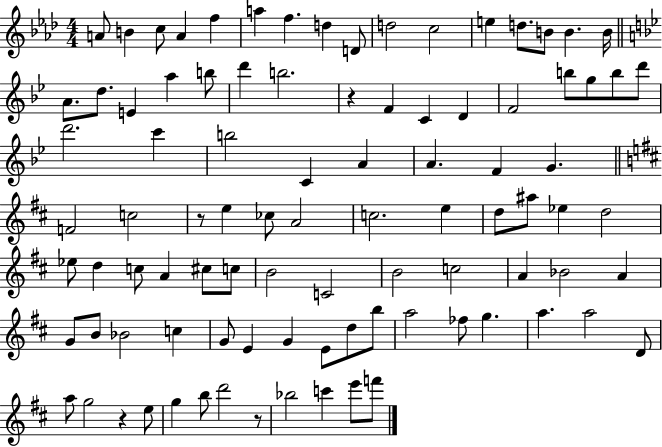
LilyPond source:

{
  \clef treble
  \numericTimeSignature
  \time 4/4
  \key aes \major
  a'8 b'4 c''8 a'4 f''4 | a''4 f''4. d''4 d'8 | d''2 c''2 | e''4 d''8. b'8 b'4. b'16 | \break \bar "||" \break \key bes \major a'8. d''8. e'4 a''4 b''8 | d'''4 b''2. | r4 f'4 c'4 d'4 | f'2 b''8 g''8 b''8 d'''8 | \break d'''2. c'''4 | b''2 c'4 a'4 | a'4. f'4 g'4. | \bar "||" \break \key b \minor f'2 c''2 | r8 e''4 ces''8 a'2 | c''2. e''4 | d''8 ais''8 ees''4 d''2 | \break ees''8 d''4 c''8 a'4 cis''8 c''8 | b'2 c'2 | b'2 c''2 | a'4 bes'2 a'4 | \break g'8 b'8 bes'2 c''4 | g'8 e'4 g'4 e'8 d''8 b''8 | a''2 fes''8 g''4. | a''4. a''2 d'8 | \break a''8 g''2 r4 e''8 | g''4 b''8 d'''2 r8 | bes''2 c'''4 e'''8 f'''8 | \bar "|."
}